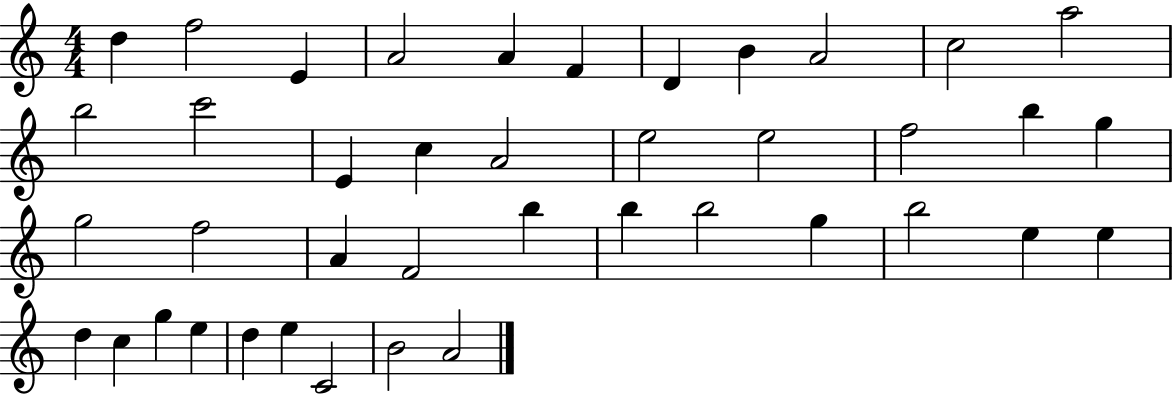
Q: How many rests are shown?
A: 0